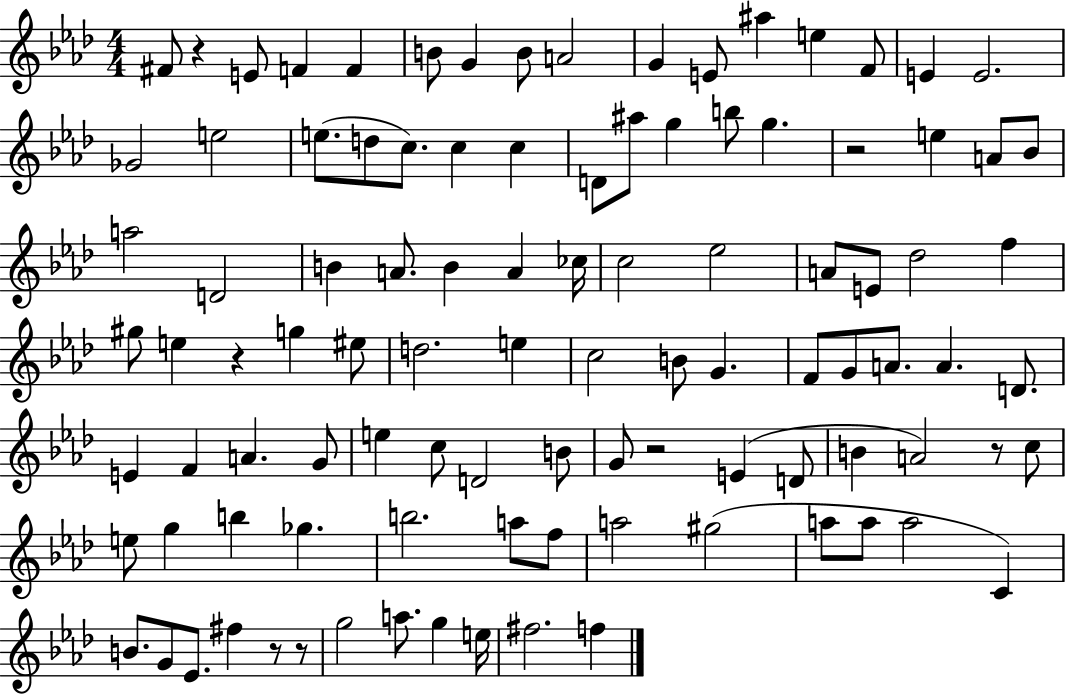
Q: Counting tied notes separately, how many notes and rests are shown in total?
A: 101